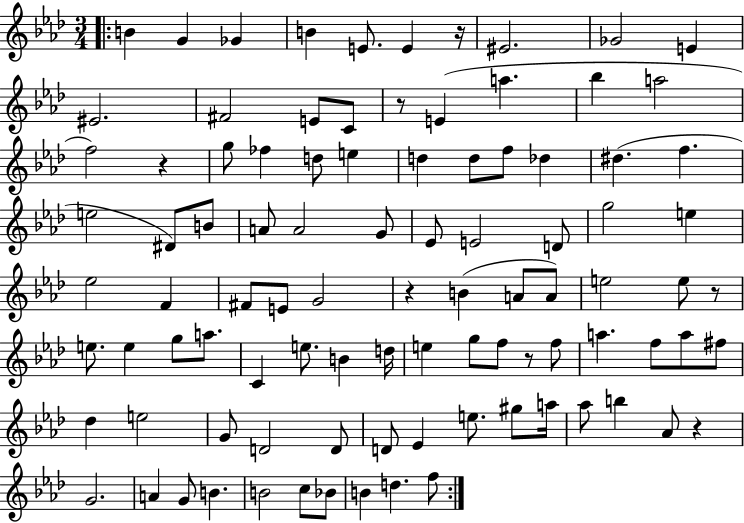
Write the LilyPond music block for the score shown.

{
  \clef treble
  \numericTimeSignature
  \time 3/4
  \key aes \major
  \repeat volta 2 { \bar ".|:" b'4 g'4 ges'4 | b'4 e'8. e'4 r16 | eis'2. | ges'2 e'4 | \break eis'2. | fis'2 e'8 c'8 | r8 e'4( a''4. | bes''4 a''2 | \break f''2) r4 | g''8 fes''4 d''8 e''4 | d''4 d''8 f''8 des''4 | dis''4.( f''4. | \break e''2 dis'8) b'8 | a'8 a'2 g'8 | ees'8 e'2 d'8 | g''2 e''4 | \break ees''2 f'4 | fis'8 e'8 g'2 | r4 b'4( a'8 a'8) | e''2 e''8 r8 | \break e''8. e''4 g''8 a''8. | c'4 e''8. b'4 d''16 | e''4 g''8 f''8 r8 f''8 | a''4. f''8 a''8 fis''8 | \break des''4 e''2 | g'8 d'2 d'8 | d'8 ees'4 e''8. gis''8 a''16 | aes''8 b''4 aes'8 r4 | \break g'2. | a'4 g'8 b'4. | b'2 c''8 bes'8 | b'4 d''4. f''8 | \break }
}